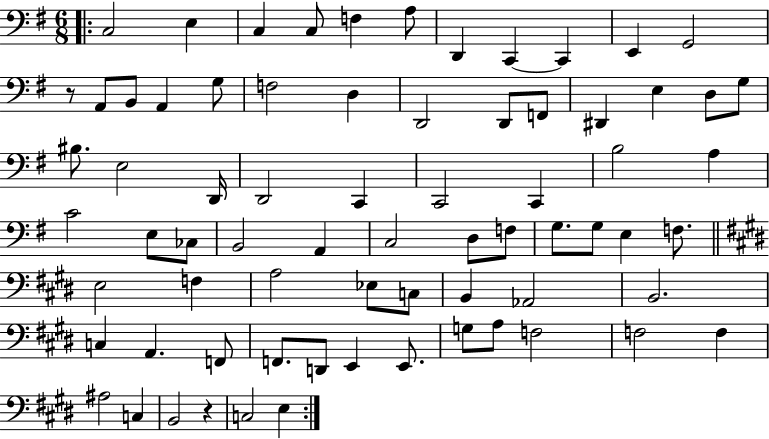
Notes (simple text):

C3/h E3/q C3/q C3/e F3/q A3/e D2/q C2/q C2/q E2/q G2/h R/e A2/e B2/e A2/q G3/e F3/h D3/q D2/h D2/e F2/e D#2/q E3/q D3/e G3/e B#3/e. E3/h D2/s D2/h C2/q C2/h C2/q B3/h A3/q C4/h E3/e Cb3/e B2/h A2/q C3/h D3/e F3/e G3/e. G3/e E3/q F3/e. E3/h F3/q A3/h Eb3/e C3/e B2/q Ab2/h B2/h. C3/q A2/q. F2/e F2/e. D2/e E2/q E2/e. G3/e A3/e F3/h F3/h F3/q A#3/h C3/q B2/h R/q C3/h E3/q